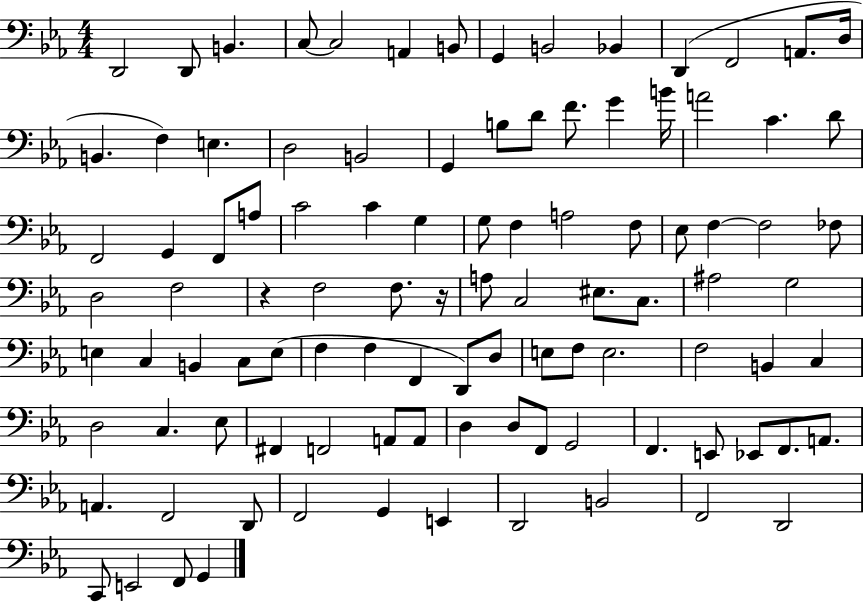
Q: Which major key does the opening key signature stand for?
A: Eb major